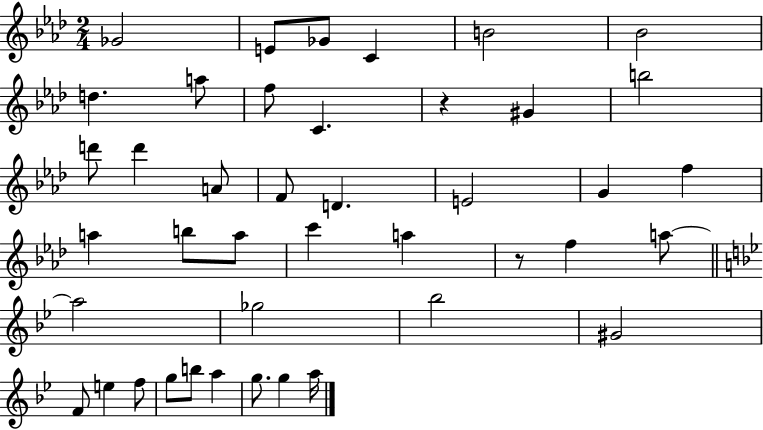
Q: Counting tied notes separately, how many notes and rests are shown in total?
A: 42